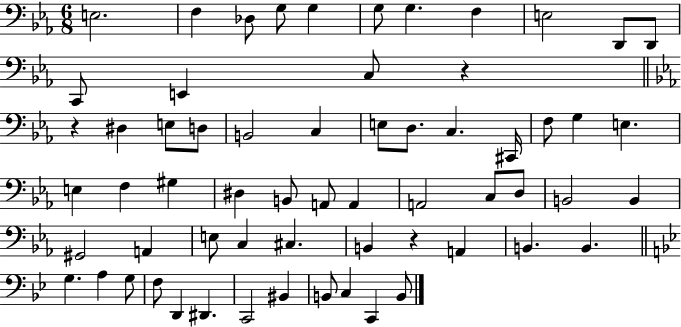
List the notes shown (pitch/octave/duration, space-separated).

E3/h. F3/q Db3/e G3/e G3/q G3/e G3/q. F3/q E3/h D2/e D2/e C2/e E2/q C3/e R/q R/q D#3/q E3/e D3/e B2/h C3/q E3/e D3/e. C3/q. C#2/s F3/e G3/q E3/q. E3/q F3/q G#3/q D#3/q B2/e A2/e A2/q A2/h C3/e D3/e B2/h B2/q G#2/h A2/q E3/e C3/q C#3/q. B2/q R/q A2/q B2/q. B2/q. G3/q. A3/q G3/e F3/e D2/q D#2/q. C2/h B#2/q B2/e C3/q C2/q B2/e